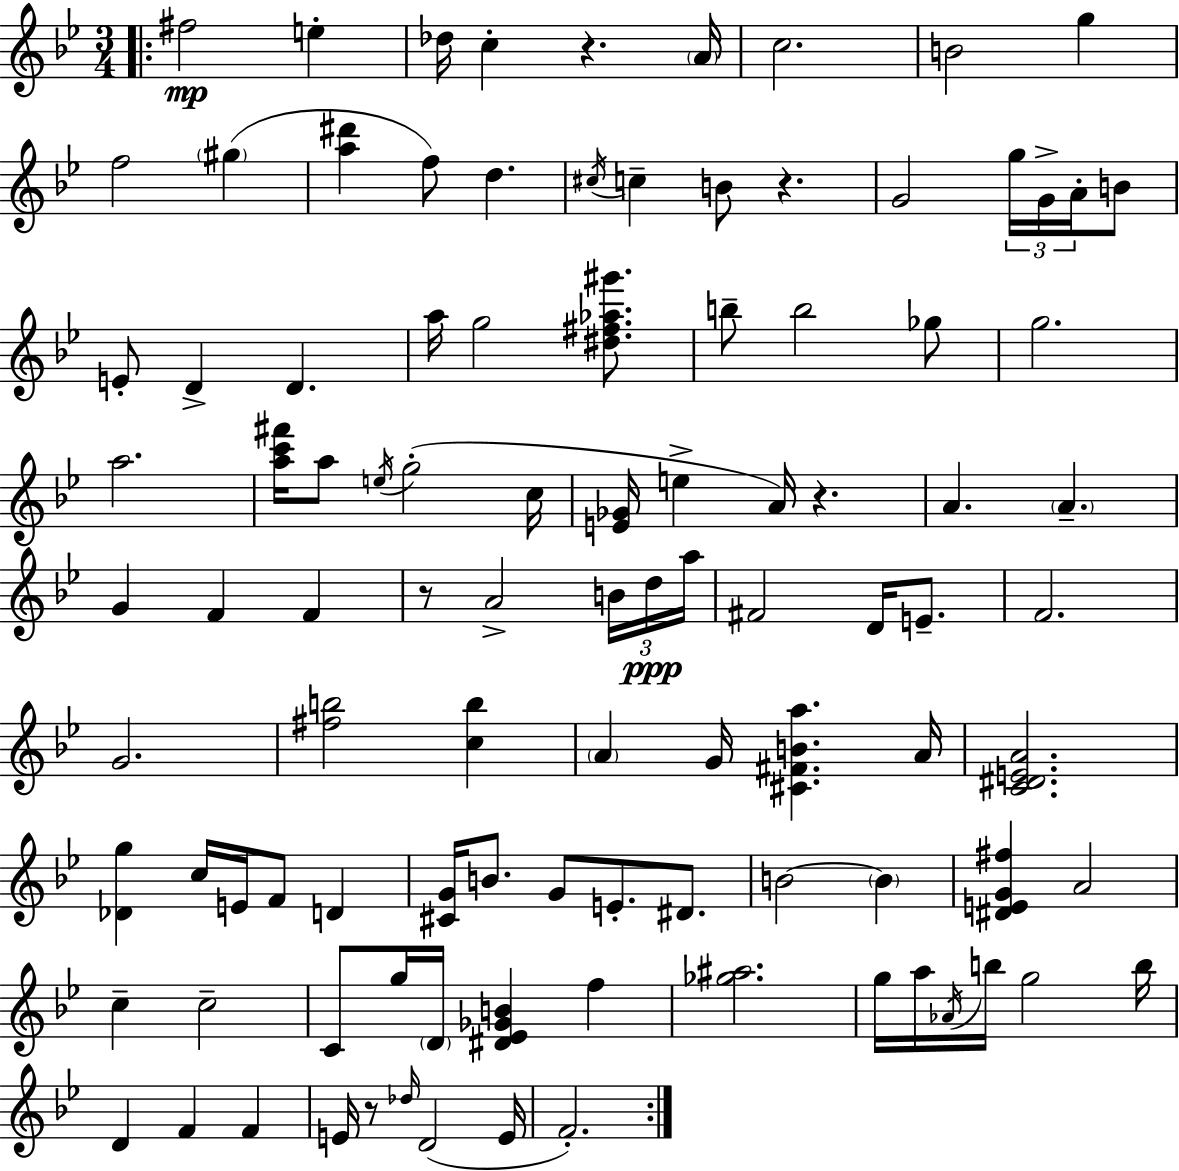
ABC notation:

X:1
T:
M:3/4
L:1/8
K:Bb
|: !mp!^f4 .=e2 | _d/2 .c2 z3 A/2 | c6 | =B4 g2 |
f4 (^g2 | [a^d']2 f) =d3 | {/^c/2} !tenuto!=c2 =B z3 | G4 (3g/2 !accent!G/2 .A/2 =B |
.=E !accent!D2 D3 | a/2 g4 [^d^f_a^g']3/2 | !tenuto!=b =b4 _g | g6 |
a6 | [ac'^f']/2 a {/=e/2} (.g4 c/2 | [=E_G]/2 !accent!=e2 A/2) z3 | A3 !tenuto!A3 |
G2 F2 F2 | z !accent!A4 (3=B/2 !ppp!d/2 a/2 | ^F4 D/2 !tenuto!=E3/2 | F6 |
G6 | [^f=b]4 [c=b]2 | A2 G/2 [^C^F=Ba]3 A/2 | [C^D=EA]6 |
[_Dg]2 c/2 =E/2 F =D2 | [^CG]/2 =B3/2 G .=E3/2 ^D3/2 | =B4- =B2 | [^D=EG^f]2 A4 |
!tenuto!c2 !tenuto!c4 | C g/2 D/2 [^DE_G=B]2 f2 | [_g^a]6 | g/2 a/2 {/_A/2} =b/2 g4 =b/2 |
D2 F2 F2 | =E/2 z {_d/2} (=D4 =E/2 | .F6) :|